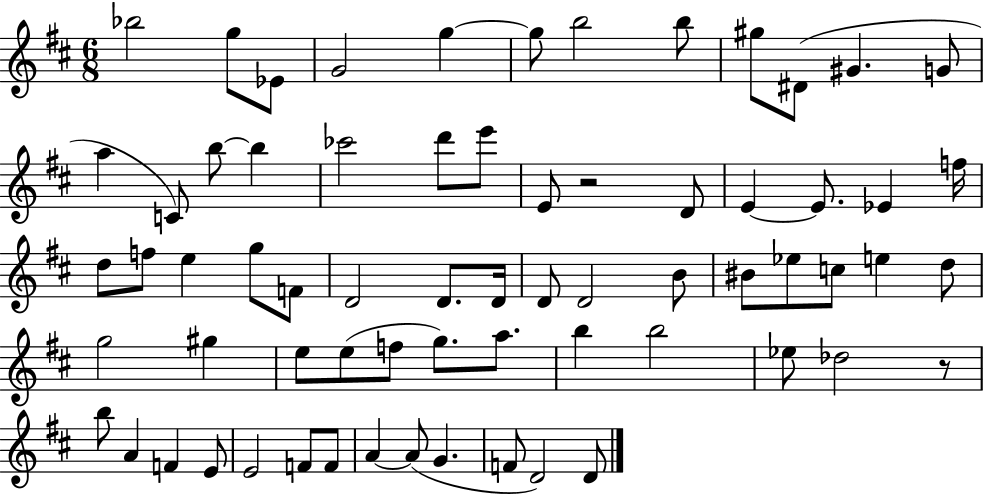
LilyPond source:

{
  \clef treble
  \numericTimeSignature
  \time 6/8
  \key d \major
  bes''2 g''8 ees'8 | g'2 g''4~ | g''8 b''2 b''8 | gis''8 dis'8( gis'4. g'8 | \break a''4 c'8) b''8~ b''4 | ces'''2 d'''8 e'''8 | e'8 r2 d'8 | e'4~ e'8. ees'4 f''16 | \break d''8 f''8 e''4 g''8 f'8 | d'2 d'8. d'16 | d'8 d'2 b'8 | bis'8 ees''8 c''8 e''4 d''8 | \break g''2 gis''4 | e''8 e''8( f''8 g''8.) a''8. | b''4 b''2 | ees''8 des''2 r8 | \break b''8 a'4 f'4 e'8 | e'2 f'8 f'8 | a'4~ a'8( g'4. | f'8 d'2) d'8 | \break \bar "|."
}